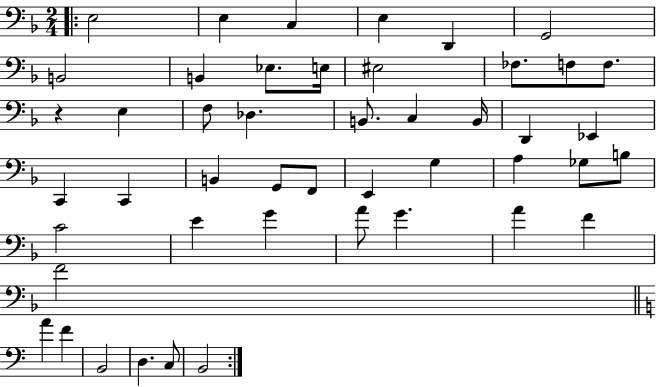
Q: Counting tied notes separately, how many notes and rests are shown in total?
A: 47